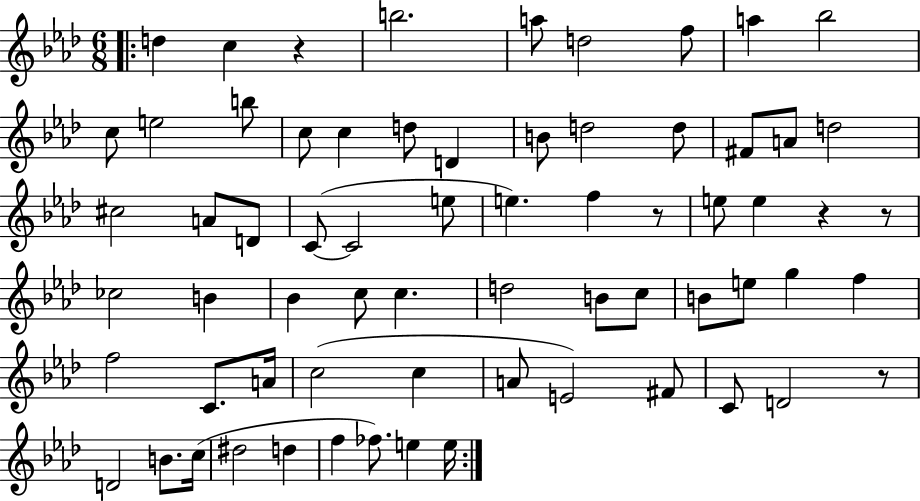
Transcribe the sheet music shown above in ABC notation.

X:1
T:
M:6/8
L:1/8
K:Ab
|: =d2 c2 z2 | =b6 | =a =d4 f | =a2 b4 |
c =e4 =b | c c2 =d =D2 | =B =d4 =d | ^F =A =d4 |
^c4 =A =D | (C- C4 =e | =e3) f2 z | =e =e2 z2 z |
_c4 =B2 | B2 c c3 | =d4 =B c | =B =e g2 f2 |
f4 C3/2 =A/2 | (c4 c2 | =A =E4) ^F | C =D4 z |
=D4 =B3/2 (c/2 | ^d4 =d2 | f2 _f3/2) =e2 =e/2 :|